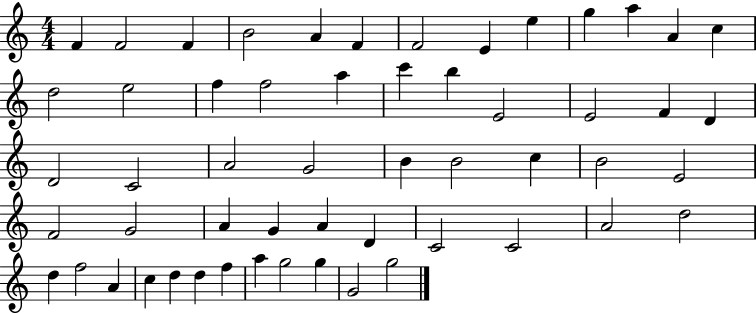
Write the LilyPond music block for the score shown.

{
  \clef treble
  \numericTimeSignature
  \time 4/4
  \key c \major
  f'4 f'2 f'4 | b'2 a'4 f'4 | f'2 e'4 e''4 | g''4 a''4 a'4 c''4 | \break d''2 e''2 | f''4 f''2 a''4 | c'''4 b''4 e'2 | e'2 f'4 d'4 | \break d'2 c'2 | a'2 g'2 | b'4 b'2 c''4 | b'2 e'2 | \break f'2 g'2 | a'4 g'4 a'4 d'4 | c'2 c'2 | a'2 d''2 | \break d''4 f''2 a'4 | c''4 d''4 d''4 f''4 | a''4 g''2 g''4 | g'2 g''2 | \break \bar "|."
}